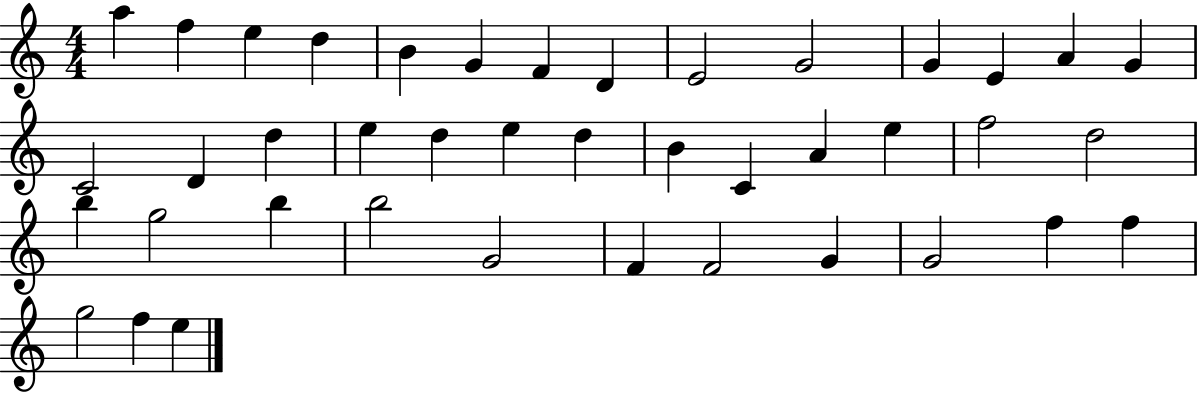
A5/q F5/q E5/q D5/q B4/q G4/q F4/q D4/q E4/h G4/h G4/q E4/q A4/q G4/q C4/h D4/q D5/q E5/q D5/q E5/q D5/q B4/q C4/q A4/q E5/q F5/h D5/h B5/q G5/h B5/q B5/h G4/h F4/q F4/h G4/q G4/h F5/q F5/q G5/h F5/q E5/q